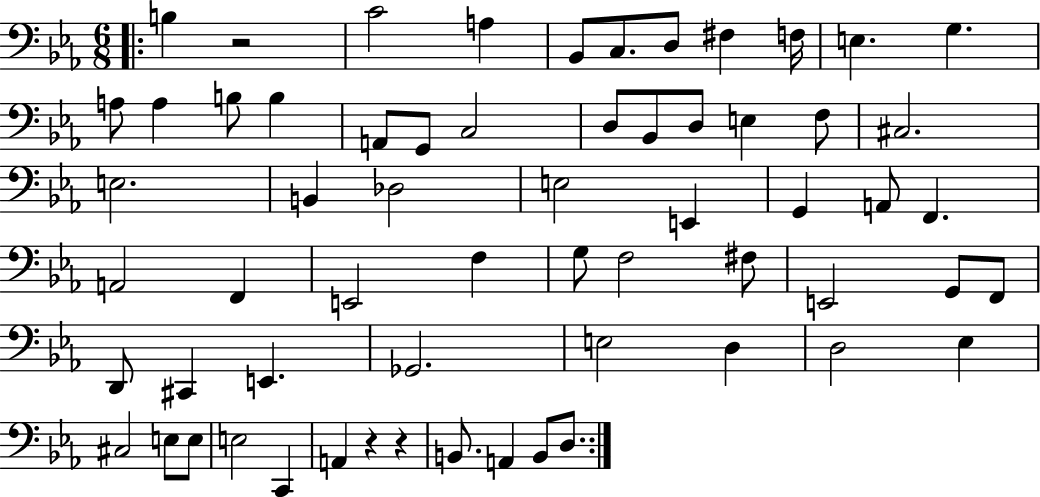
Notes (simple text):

B3/q R/h C4/h A3/q Bb2/e C3/e. D3/e F#3/q F3/s E3/q. G3/q. A3/e A3/q B3/e B3/q A2/e G2/e C3/h D3/e Bb2/e D3/e E3/q F3/e C#3/h. E3/h. B2/q Db3/h E3/h E2/q G2/q A2/e F2/q. A2/h F2/q E2/h F3/q G3/e F3/h F#3/e E2/h G2/e F2/e D2/e C#2/q E2/q. Gb2/h. E3/h D3/q D3/h Eb3/q C#3/h E3/e E3/e E3/h C2/q A2/q R/q R/q B2/e. A2/q B2/e D3/e.